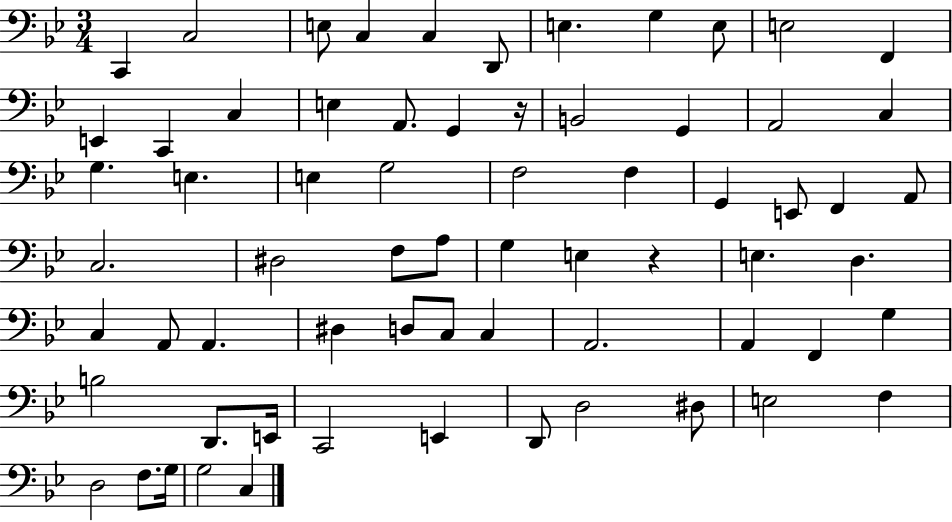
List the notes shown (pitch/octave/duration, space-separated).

C2/q C3/h E3/e C3/q C3/q D2/e E3/q. G3/q E3/e E3/h F2/q E2/q C2/q C3/q E3/q A2/e. G2/q R/s B2/h G2/q A2/h C3/q G3/q. E3/q. E3/q G3/h F3/h F3/q G2/q E2/e F2/q A2/e C3/h. D#3/h F3/e A3/e G3/q E3/q R/q E3/q. D3/q. C3/q A2/e A2/q. D#3/q D3/e C3/e C3/q A2/h. A2/q F2/q G3/q B3/h D2/e. E2/s C2/h E2/q D2/e D3/h D#3/e E3/h F3/q D3/h F3/e. G3/s G3/h C3/q